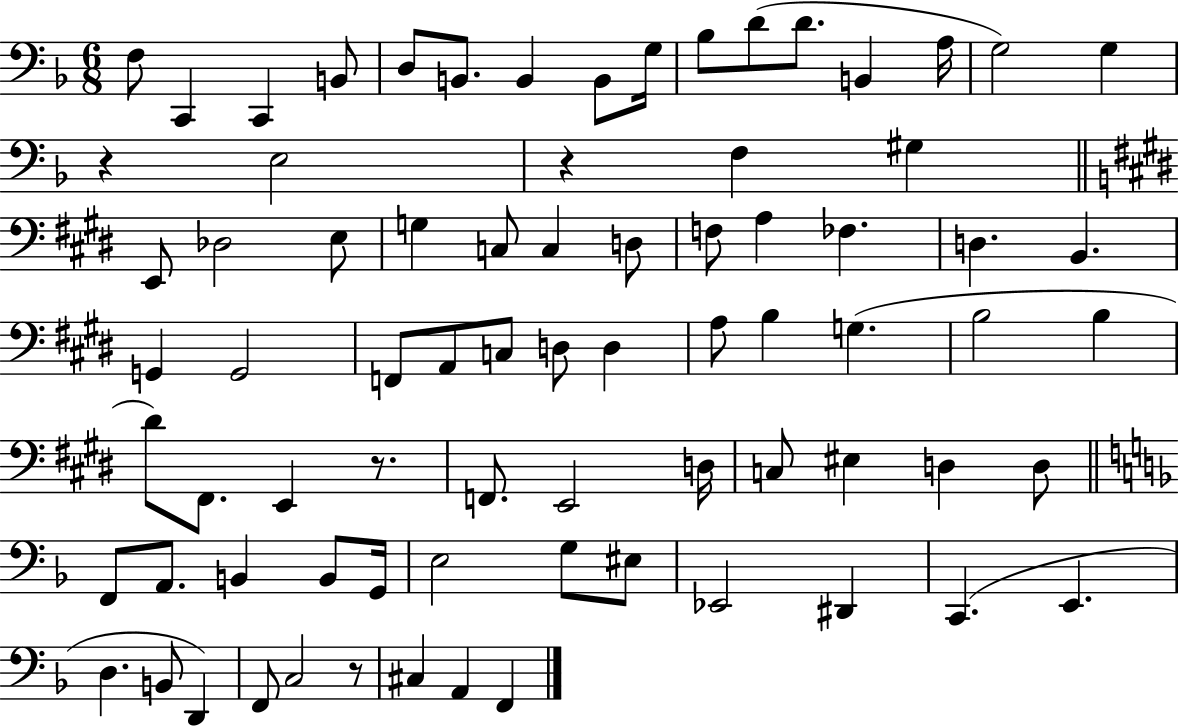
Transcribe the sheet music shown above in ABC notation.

X:1
T:
M:6/8
L:1/8
K:F clef=bass
F, C,,2 C,,2 =B,, | D, =B,,3/2 =B,,2 =B,, G,/2 | B, (D D3/2 =B,,2 A,/2 | G,4) G,2 |
z2 E,4 | z2 F,2 ^G,2 ||
K:E clef=bass
E,, _D,4 E, | =G,2 =C, =C,2 =D, | =F, A,2 _F,3 | =D,3 B,,3 |
=G,,2 =G,,4 | =F,, A,, =C, =D, =D,2 | A, B,2 (=G,3 | B,4 B,2 |
D) F,,3/2 E,,2 z3/2 | =F,,3/2 E,,4 =D,/2 | =C, ^E,2 =D,2 =D, ||
K:Dm clef=bass
F,, A,,3/2 =B,,2 =B,, G,,/2 | E,4 G, ^E, | _E,,4 ^D,,2 | (C,,3 E,,3 |
D,3 =B,, D,,2) | F,, C,4 z | ^C,2 A,,2 F,,2 |]